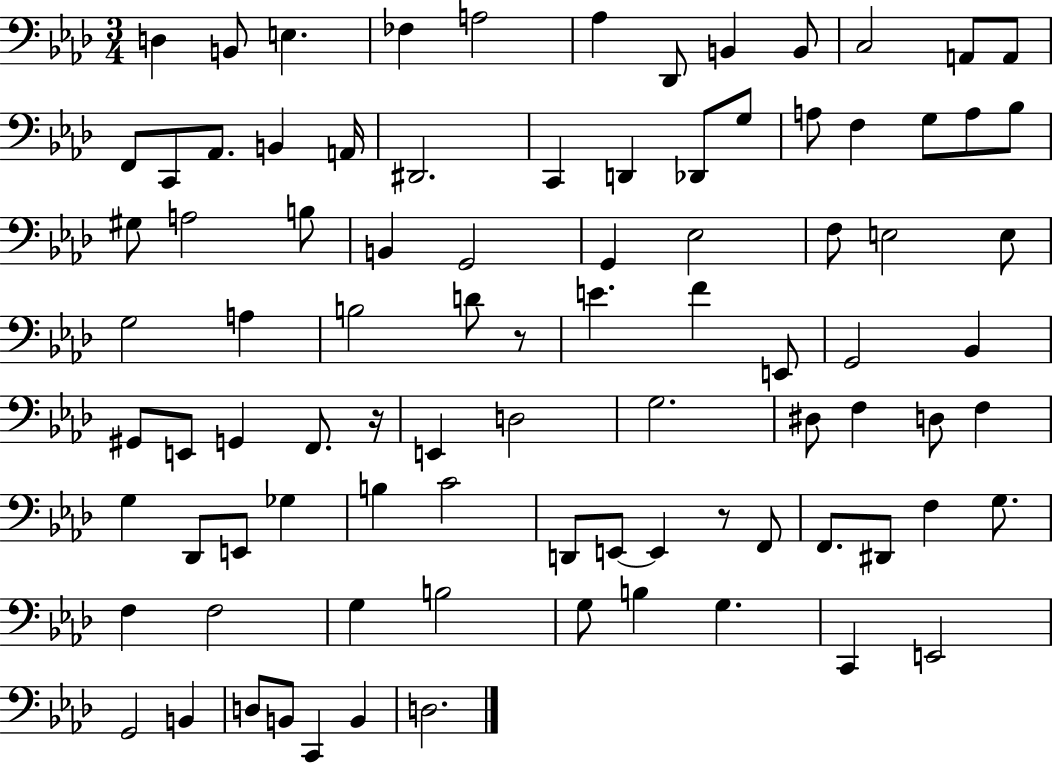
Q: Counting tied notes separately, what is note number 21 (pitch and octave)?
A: Db2